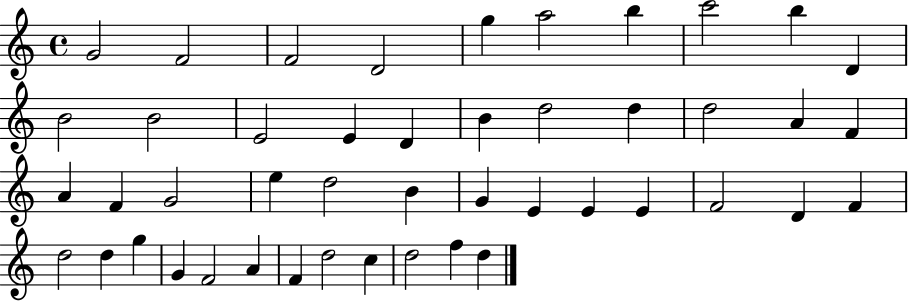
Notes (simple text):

G4/h F4/h F4/h D4/h G5/q A5/h B5/q C6/h B5/q D4/q B4/h B4/h E4/h E4/q D4/q B4/q D5/h D5/q D5/h A4/q F4/q A4/q F4/q G4/h E5/q D5/h B4/q G4/q E4/q E4/q E4/q F4/h D4/q F4/q D5/h D5/q G5/q G4/q F4/h A4/q F4/q D5/h C5/q D5/h F5/q D5/q